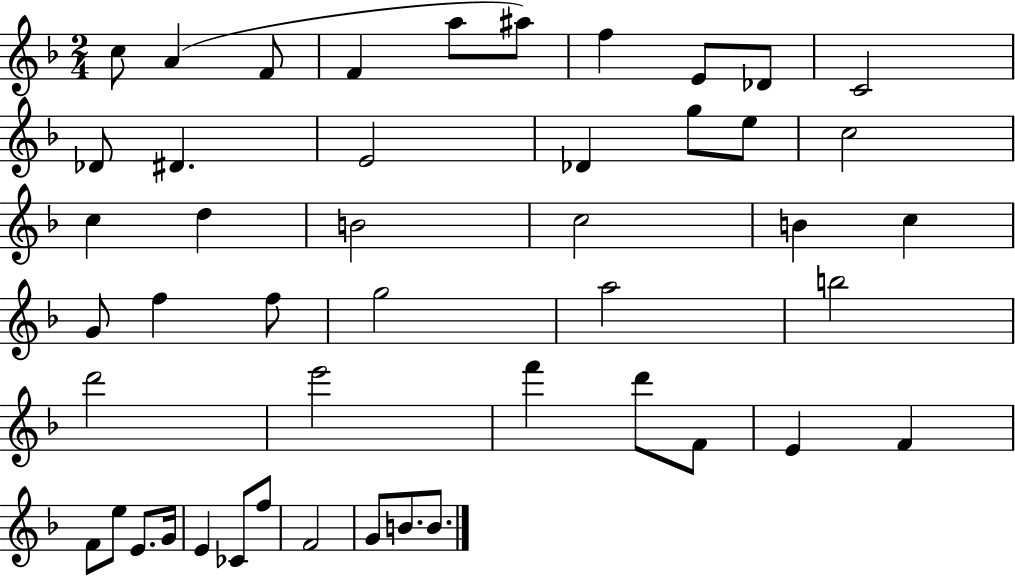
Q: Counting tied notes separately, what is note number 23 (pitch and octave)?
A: C5